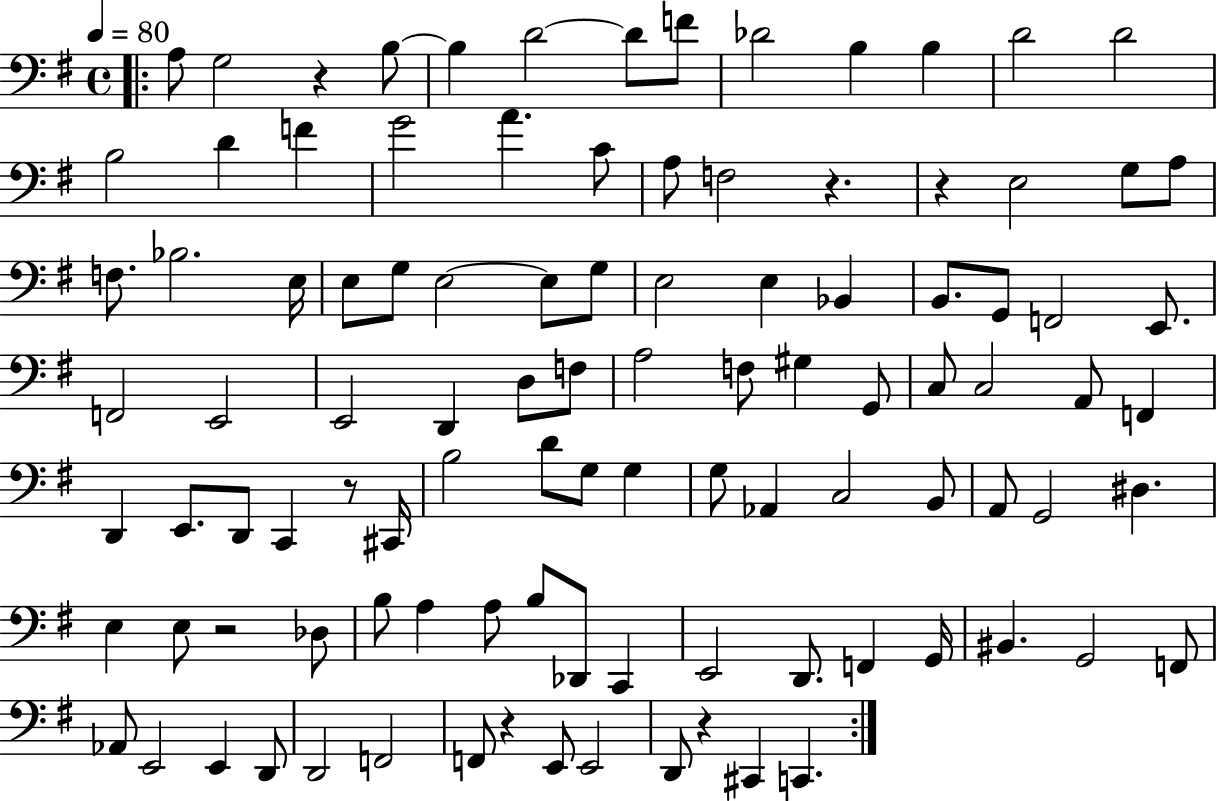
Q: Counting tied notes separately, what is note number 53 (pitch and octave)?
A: D2